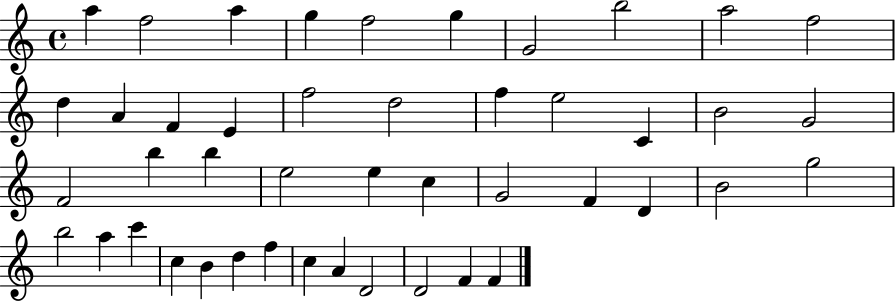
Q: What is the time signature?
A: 4/4